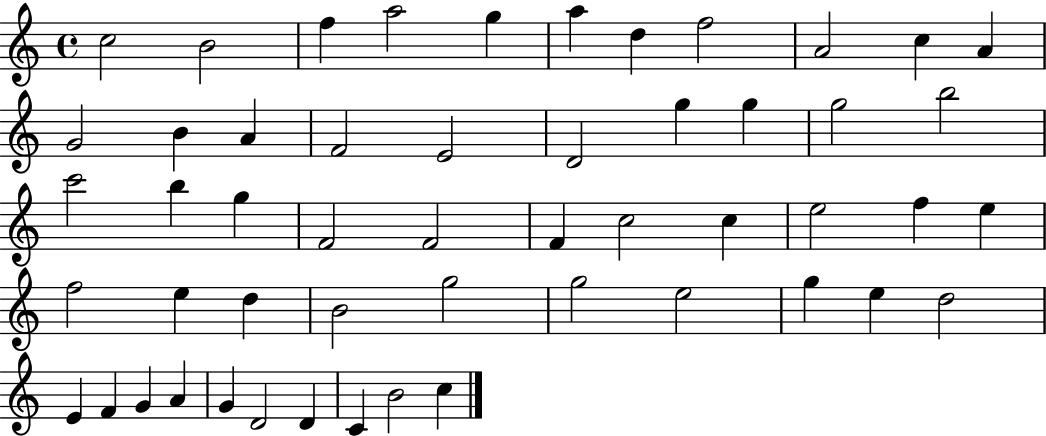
X:1
T:
M:C
L:1/8
K:C
c4 B4 | f2 a4 g2 | a2 d2 f4 | A4 c2 A2 |
G4 B2 A2 | F4 E4 | D4 g2 g2 | g4 b4 |
c'4 b2 g2 | F4 F4 | F2 c4 c2 | e4 f2 e2 |
f4 e2 d2 | B4 g4 | g4 e4 | g2 e2 d4 |
E2 F2 G2 A2 | G2 D4 D2 | C2 B4 c2 |]